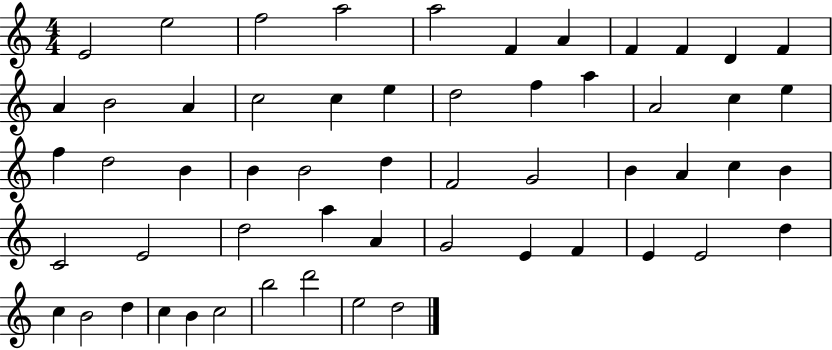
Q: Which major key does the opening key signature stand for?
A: C major